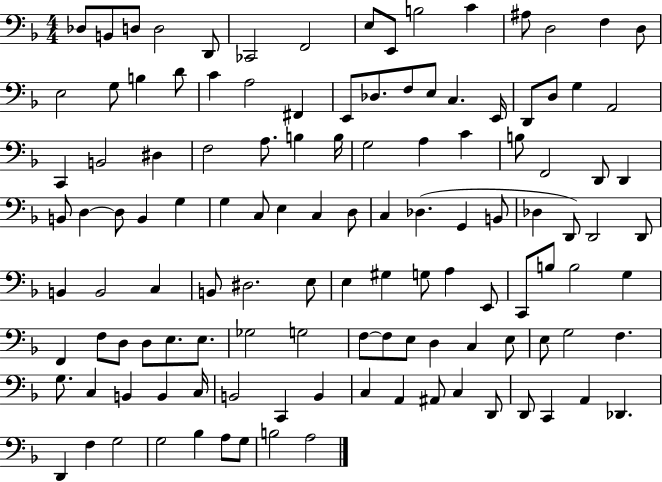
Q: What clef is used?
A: bass